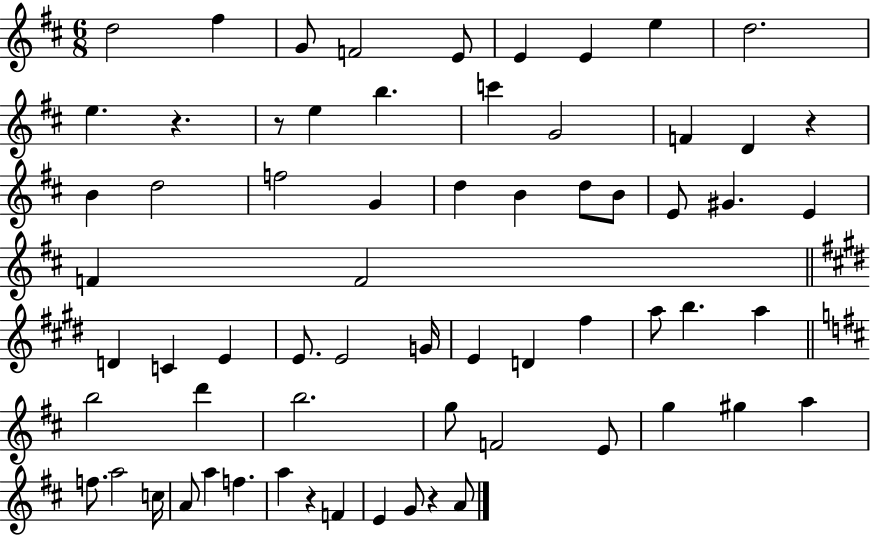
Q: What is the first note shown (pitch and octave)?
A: D5